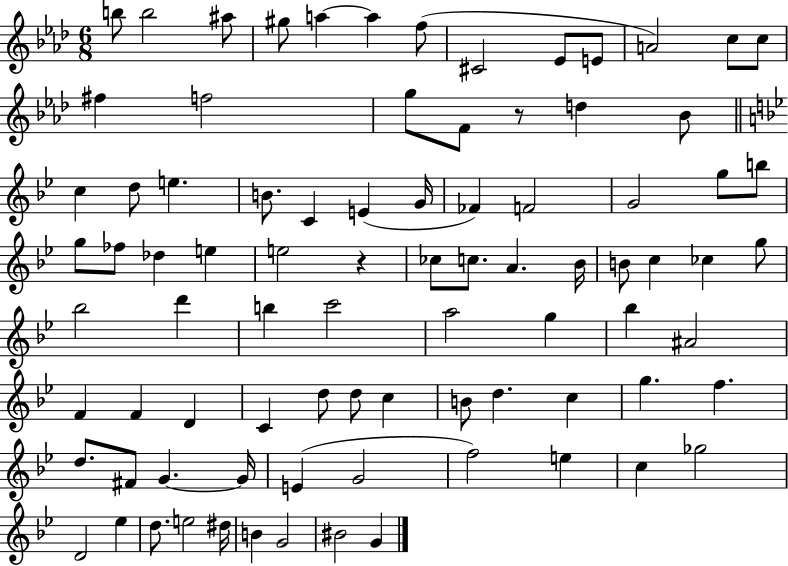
{
  \clef treble
  \numericTimeSignature
  \time 6/8
  \key aes \major
  b''8 b''2 ais''8 | gis''8 a''4~ a''4 f''8( | cis'2 ees'8 e'8 | a'2) c''8 c''8 | \break fis''4 f''2 | g''8 f'8 r8 d''4 bes'8 | \bar "||" \break \key g \minor c''4 d''8 e''4. | b'8. c'4 e'4( g'16 | fes'4) f'2 | g'2 g''8 b''8 | \break g''8 fes''8 des''4 e''4 | e''2 r4 | ces''8 c''8. a'4. bes'16 | b'8 c''4 ces''4 g''8 | \break bes''2 d'''4 | b''4 c'''2 | a''2 g''4 | bes''4 ais'2 | \break f'4 f'4 d'4 | c'4 d''8 d''8 c''4 | b'8 d''4. c''4 | g''4. f''4. | \break d''8. fis'8 g'4.~ g'16 | e'4( g'2 | f''2) e''4 | c''4 ges''2 | \break d'2 ees''4 | d''8. e''2 dis''16 | b'4 g'2 | bis'2 g'4 | \break \bar "|."
}